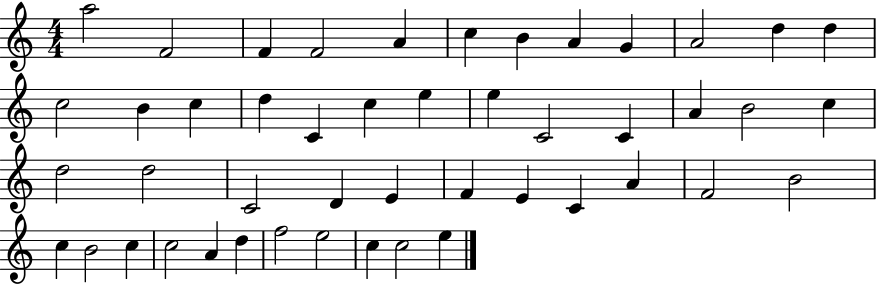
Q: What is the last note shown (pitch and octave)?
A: E5